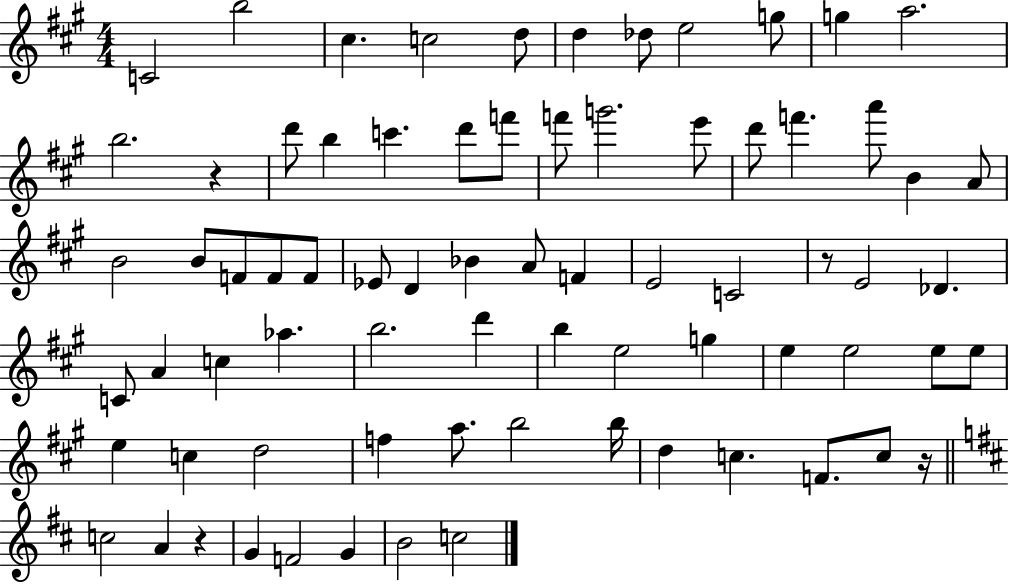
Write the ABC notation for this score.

X:1
T:
M:4/4
L:1/8
K:A
=C4 b4 | c3 =c4 d | d2 _d e4 =g | =g2 a6 |
b6 z2 | d' b2 =c'3 d' =f' | =f' =g'6 e' | d' =f'3 a' B2 A |
B4 B =F =F =F | _E D2 _B2 A =F2 | E4 =C4 | z E4 _D3 |
=C A2 =c2 _a3 | b6 d'2 | b2 e4 =g2 | e2 e4 e e |
e2 =c2 d4 | =f2 a3/2 b4 b/2 | d2 =c3 =F3/2 =c z/2 ||
K:D
=c4 A2 z2 | G2 =F4 G2 | B4 =c4 |]